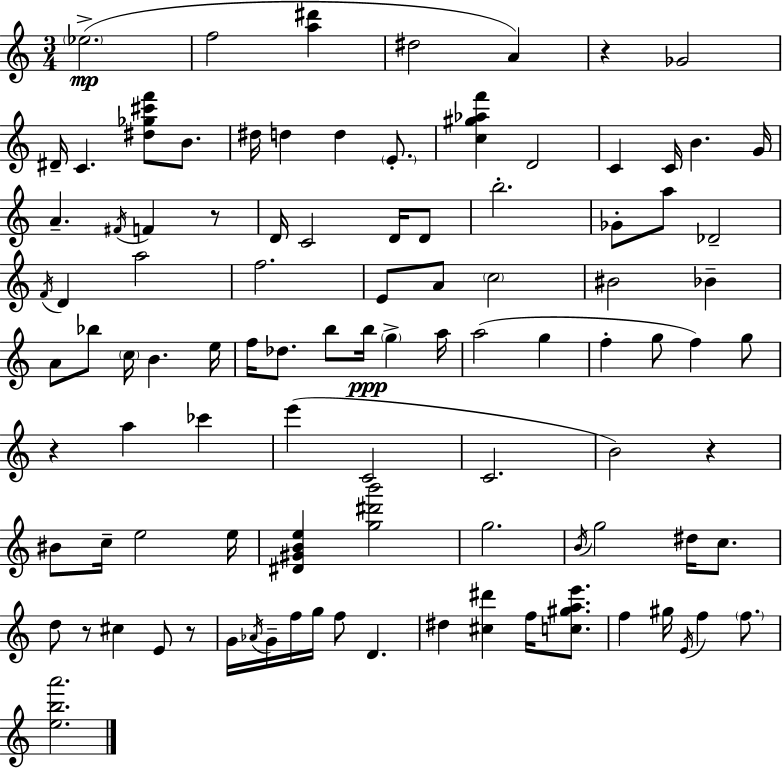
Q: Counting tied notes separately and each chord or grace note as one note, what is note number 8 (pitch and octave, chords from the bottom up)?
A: C4